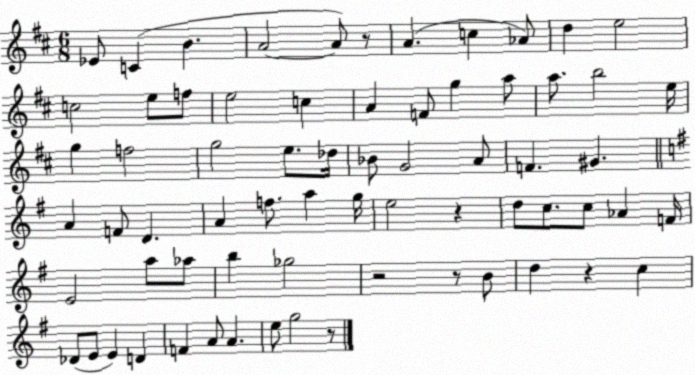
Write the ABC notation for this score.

X:1
T:
M:6/8
L:1/8
K:D
_E (=C2 B3 | A4- A) z | (A3 =c2 _A) | d2 e4 |
=c4 e =f | e4 =c2 | A2 =F g2 a | a3/2 b4 e/2 |
g2 =f4 | g4 e3/2 _d/2 | _B G4 A | =F3 ^G3 ||
K:G
A2 =F D3 | A2 =f3/2 a2 g/2 | e4 z2 | d c3/2 c _A2 =F/2 |
E4 a _a | b2 _g4 | z4 z B | d2 z2 c2 |
(_D E E2) =D2 | =F2 A A3 | e g4 z |]